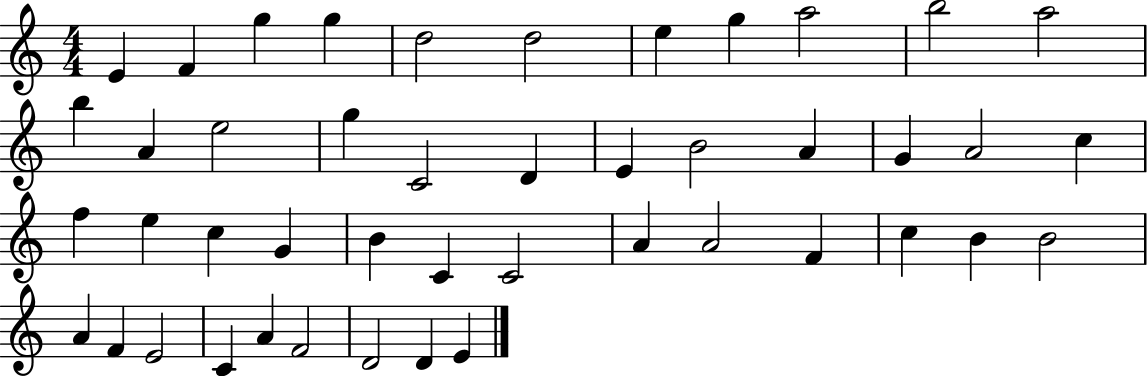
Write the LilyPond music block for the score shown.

{
  \clef treble
  \numericTimeSignature
  \time 4/4
  \key c \major
  e'4 f'4 g''4 g''4 | d''2 d''2 | e''4 g''4 a''2 | b''2 a''2 | \break b''4 a'4 e''2 | g''4 c'2 d'4 | e'4 b'2 a'4 | g'4 a'2 c''4 | \break f''4 e''4 c''4 g'4 | b'4 c'4 c'2 | a'4 a'2 f'4 | c''4 b'4 b'2 | \break a'4 f'4 e'2 | c'4 a'4 f'2 | d'2 d'4 e'4 | \bar "|."
}